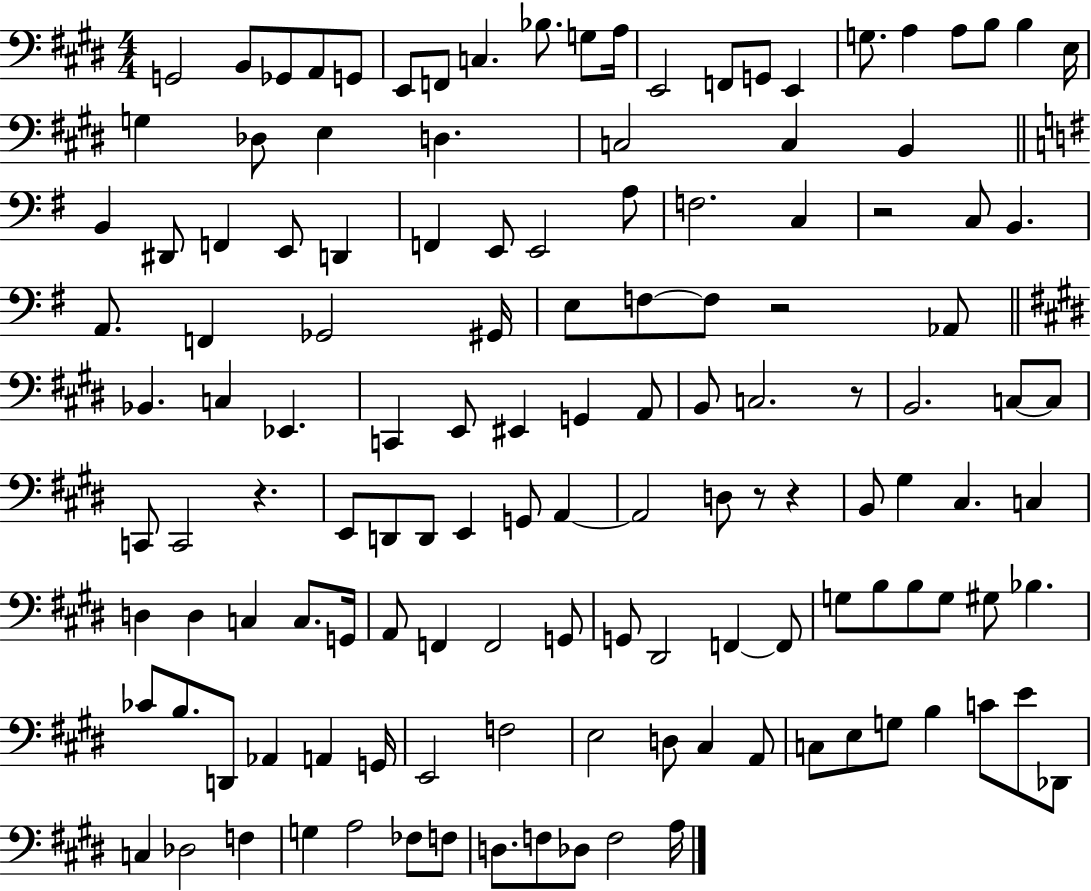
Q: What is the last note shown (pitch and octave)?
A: A3